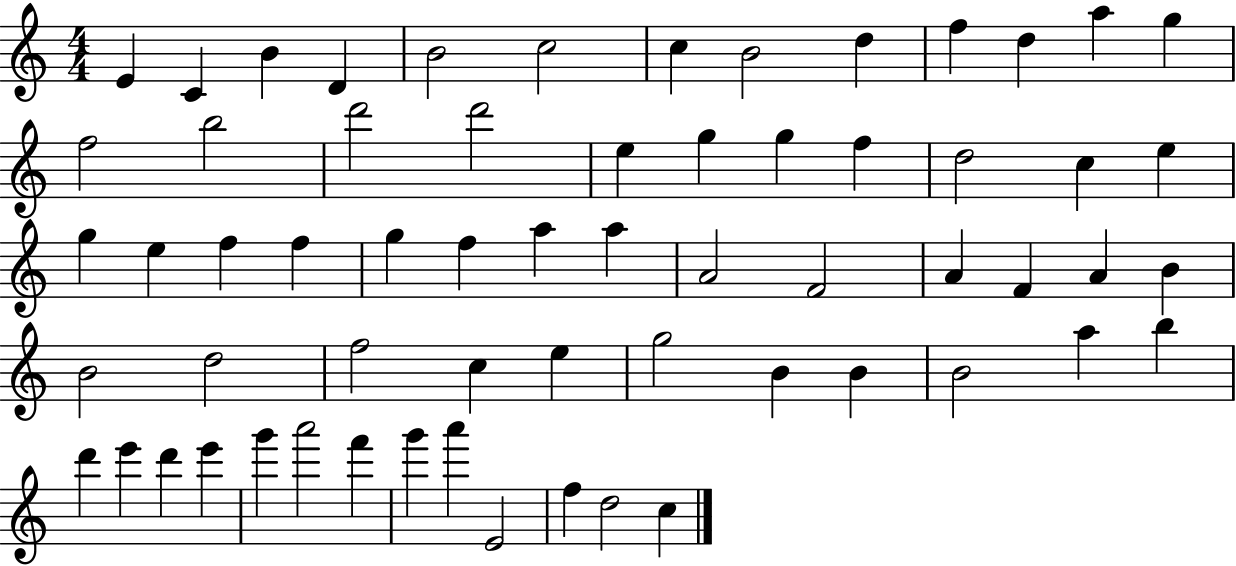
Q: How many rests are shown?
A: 0